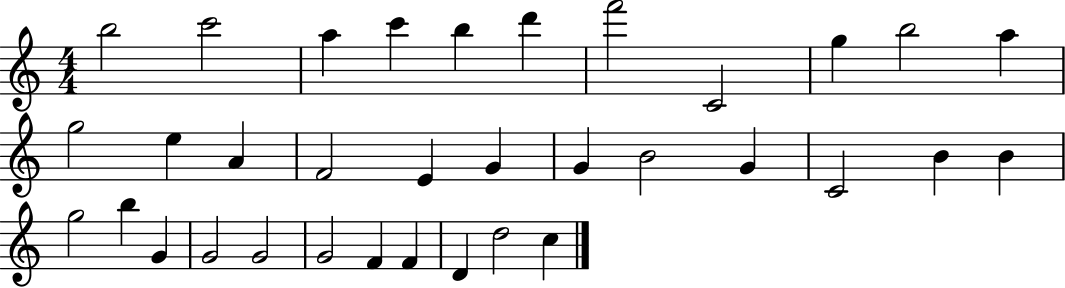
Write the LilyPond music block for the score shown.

{
  \clef treble
  \numericTimeSignature
  \time 4/4
  \key c \major
  b''2 c'''2 | a''4 c'''4 b''4 d'''4 | f'''2 c'2 | g''4 b''2 a''4 | \break g''2 e''4 a'4 | f'2 e'4 g'4 | g'4 b'2 g'4 | c'2 b'4 b'4 | \break g''2 b''4 g'4 | g'2 g'2 | g'2 f'4 f'4 | d'4 d''2 c''4 | \break \bar "|."
}